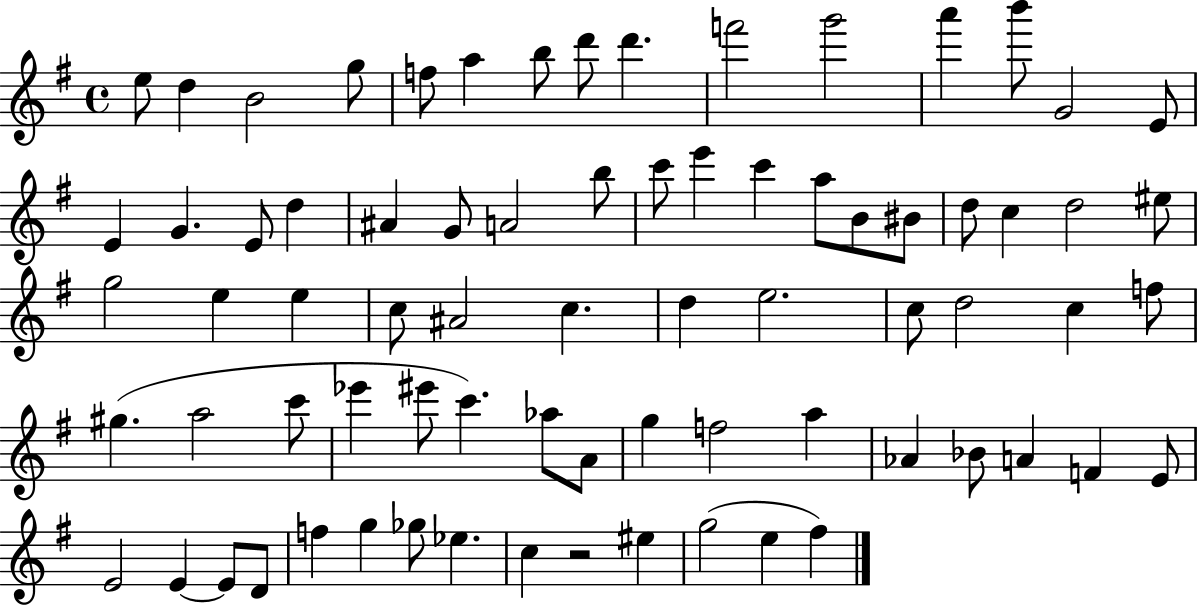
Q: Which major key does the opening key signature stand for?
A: G major